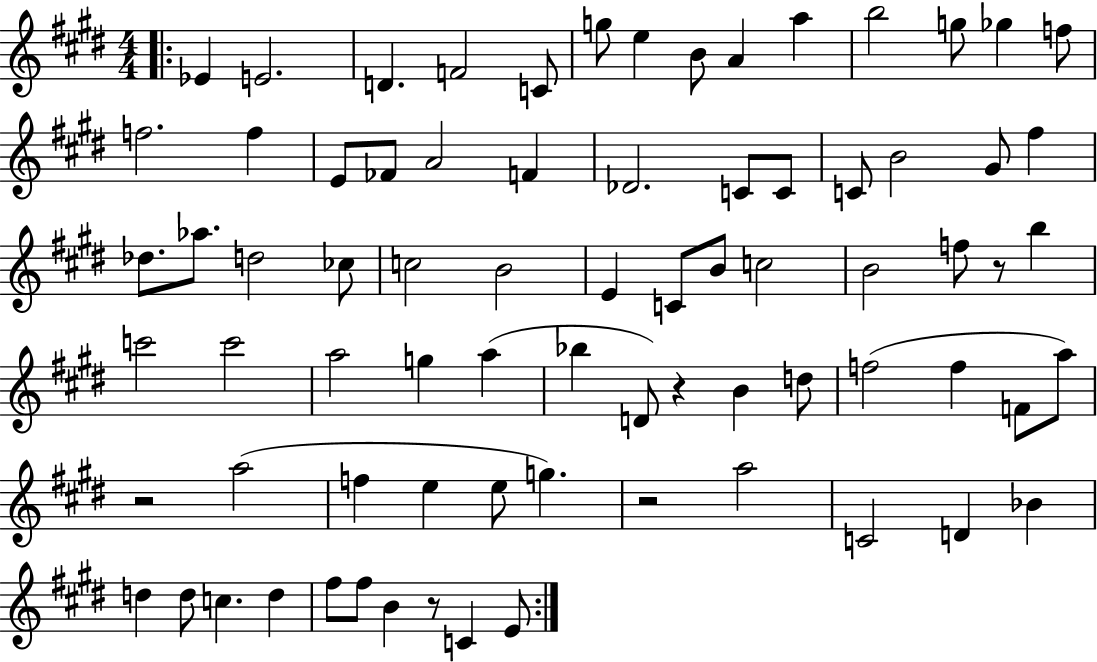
{
  \clef treble
  \numericTimeSignature
  \time 4/4
  \key e \major
  \repeat volta 2 { \bar ".|:" ees'4 e'2. | d'4. f'2 c'8 | g''8 e''4 b'8 a'4 a''4 | b''2 g''8 ges''4 f''8 | \break f''2. f''4 | e'8 fes'8 a'2 f'4 | des'2. c'8 c'8 | c'8 b'2 gis'8 fis''4 | \break des''8. aes''8. d''2 ces''8 | c''2 b'2 | e'4 c'8 b'8 c''2 | b'2 f''8 r8 b''4 | \break c'''2 c'''2 | a''2 g''4 a''4( | bes''4 d'8) r4 b'4 d''8 | f''2( f''4 f'8 a''8) | \break r2 a''2( | f''4 e''4 e''8 g''4.) | r2 a''2 | c'2 d'4 bes'4 | \break d''4 d''8 c''4. d''4 | fis''8 fis''8 b'4 r8 c'4 e'8 | }
}